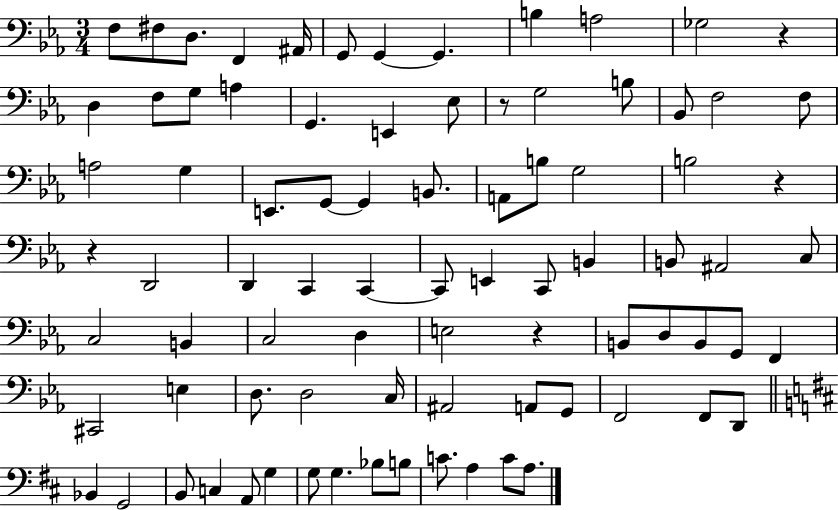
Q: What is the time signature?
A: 3/4